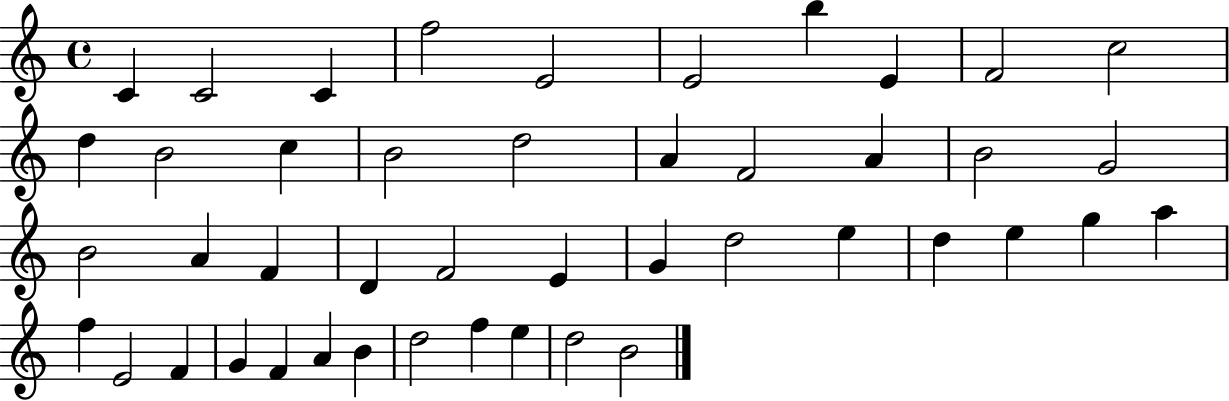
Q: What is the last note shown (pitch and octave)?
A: B4